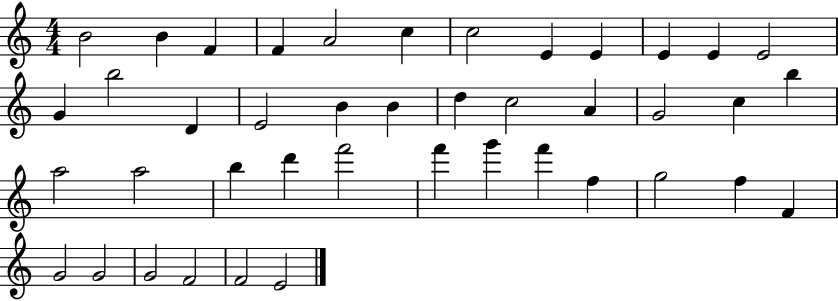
{
  \clef treble
  \numericTimeSignature
  \time 4/4
  \key c \major
  b'2 b'4 f'4 | f'4 a'2 c''4 | c''2 e'4 e'4 | e'4 e'4 e'2 | \break g'4 b''2 d'4 | e'2 b'4 b'4 | d''4 c''2 a'4 | g'2 c''4 b''4 | \break a''2 a''2 | b''4 d'''4 f'''2 | f'''4 g'''4 f'''4 f''4 | g''2 f''4 f'4 | \break g'2 g'2 | g'2 f'2 | f'2 e'2 | \bar "|."
}